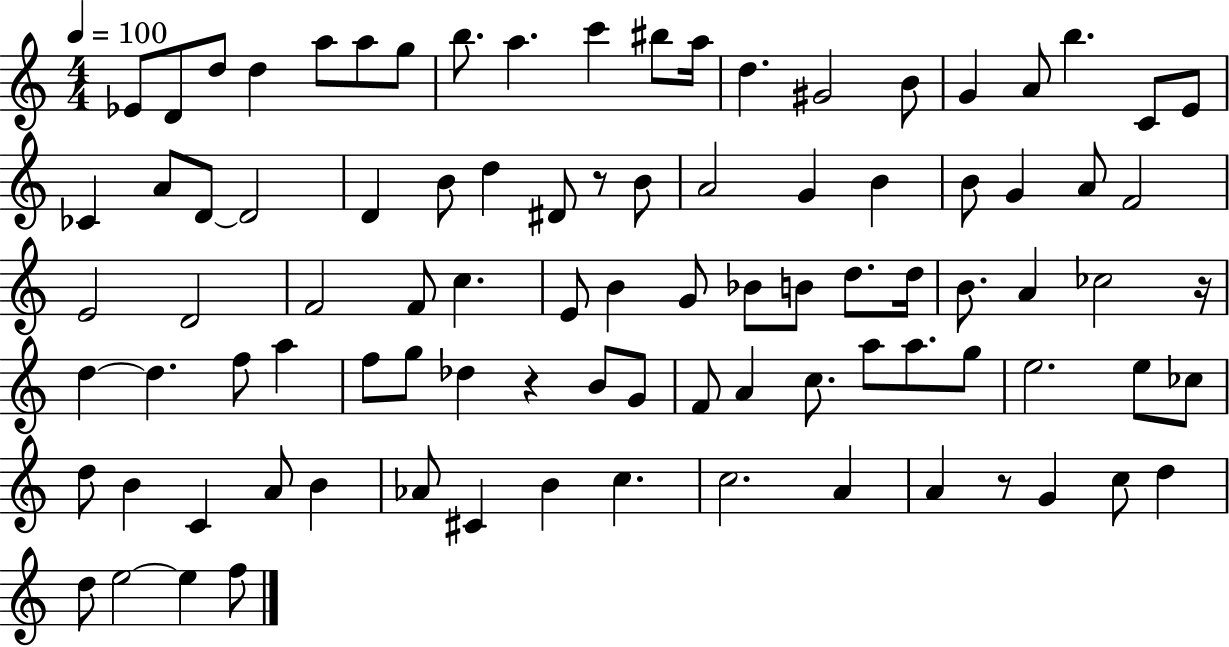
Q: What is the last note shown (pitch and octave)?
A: F5